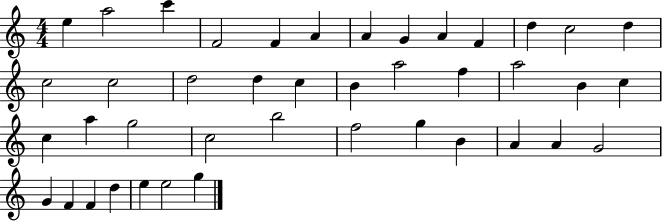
{
  \clef treble
  \numericTimeSignature
  \time 4/4
  \key c \major
  e''4 a''2 c'''4 | f'2 f'4 a'4 | a'4 g'4 a'4 f'4 | d''4 c''2 d''4 | \break c''2 c''2 | d''2 d''4 c''4 | b'4 a''2 f''4 | a''2 b'4 c''4 | \break c''4 a''4 g''2 | c''2 b''2 | f''2 g''4 b'4 | a'4 a'4 g'2 | \break g'4 f'4 f'4 d''4 | e''4 e''2 g''4 | \bar "|."
}